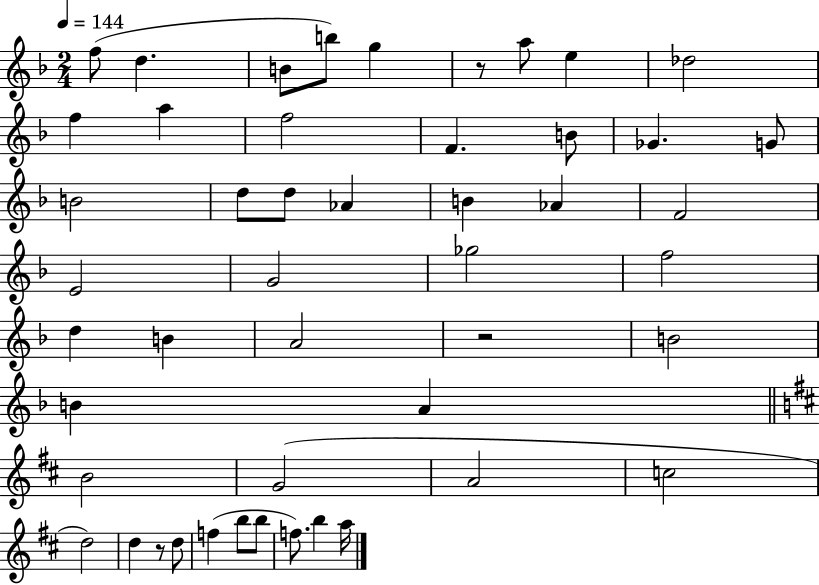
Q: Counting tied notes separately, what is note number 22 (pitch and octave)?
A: F4